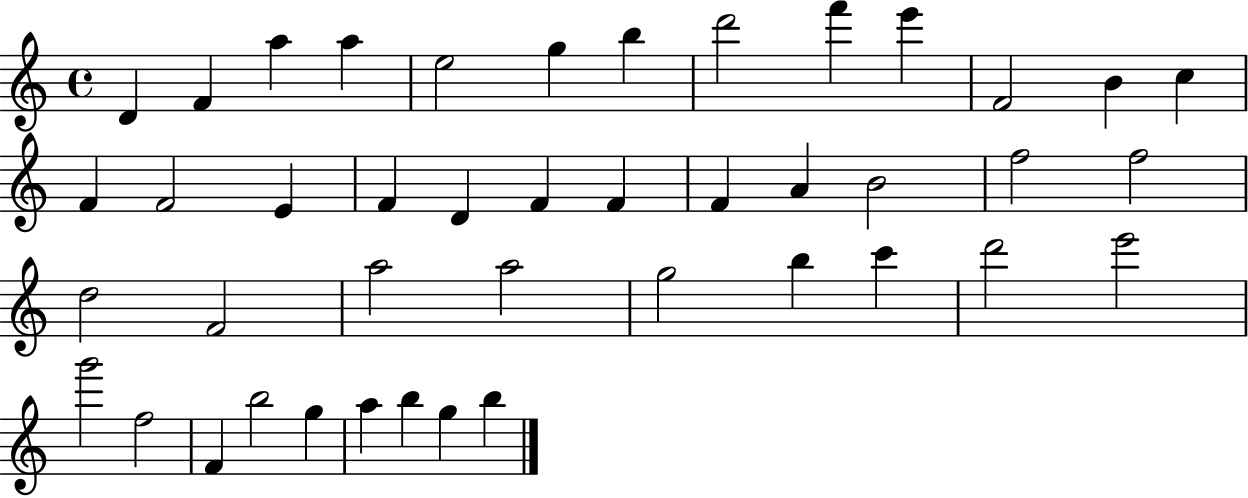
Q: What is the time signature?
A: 4/4